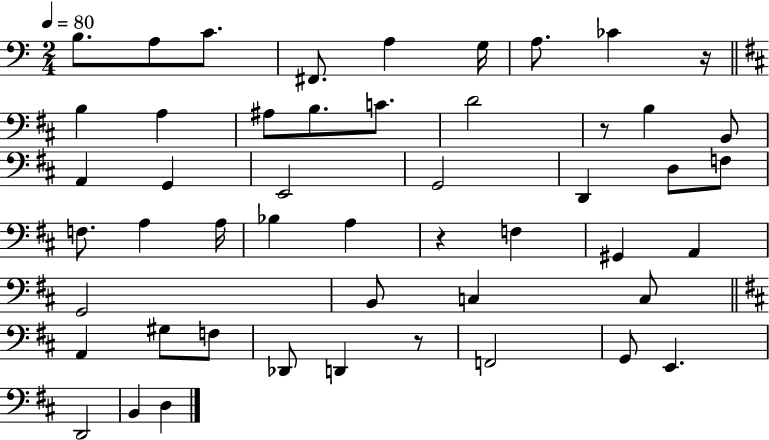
B3/e. A3/e C4/e. F#2/e. A3/q G3/s A3/e. Cb4/q R/s B3/q A3/q A#3/e B3/e. C4/e. D4/h R/e B3/q B2/e A2/q G2/q E2/h G2/h D2/q D3/e F3/e F3/e. A3/q A3/s Bb3/q A3/q R/q F3/q G#2/q A2/q G2/h B2/e C3/q C3/e A2/q G#3/e F3/e Db2/e D2/q R/e F2/h G2/e E2/q. D2/h B2/q D3/q